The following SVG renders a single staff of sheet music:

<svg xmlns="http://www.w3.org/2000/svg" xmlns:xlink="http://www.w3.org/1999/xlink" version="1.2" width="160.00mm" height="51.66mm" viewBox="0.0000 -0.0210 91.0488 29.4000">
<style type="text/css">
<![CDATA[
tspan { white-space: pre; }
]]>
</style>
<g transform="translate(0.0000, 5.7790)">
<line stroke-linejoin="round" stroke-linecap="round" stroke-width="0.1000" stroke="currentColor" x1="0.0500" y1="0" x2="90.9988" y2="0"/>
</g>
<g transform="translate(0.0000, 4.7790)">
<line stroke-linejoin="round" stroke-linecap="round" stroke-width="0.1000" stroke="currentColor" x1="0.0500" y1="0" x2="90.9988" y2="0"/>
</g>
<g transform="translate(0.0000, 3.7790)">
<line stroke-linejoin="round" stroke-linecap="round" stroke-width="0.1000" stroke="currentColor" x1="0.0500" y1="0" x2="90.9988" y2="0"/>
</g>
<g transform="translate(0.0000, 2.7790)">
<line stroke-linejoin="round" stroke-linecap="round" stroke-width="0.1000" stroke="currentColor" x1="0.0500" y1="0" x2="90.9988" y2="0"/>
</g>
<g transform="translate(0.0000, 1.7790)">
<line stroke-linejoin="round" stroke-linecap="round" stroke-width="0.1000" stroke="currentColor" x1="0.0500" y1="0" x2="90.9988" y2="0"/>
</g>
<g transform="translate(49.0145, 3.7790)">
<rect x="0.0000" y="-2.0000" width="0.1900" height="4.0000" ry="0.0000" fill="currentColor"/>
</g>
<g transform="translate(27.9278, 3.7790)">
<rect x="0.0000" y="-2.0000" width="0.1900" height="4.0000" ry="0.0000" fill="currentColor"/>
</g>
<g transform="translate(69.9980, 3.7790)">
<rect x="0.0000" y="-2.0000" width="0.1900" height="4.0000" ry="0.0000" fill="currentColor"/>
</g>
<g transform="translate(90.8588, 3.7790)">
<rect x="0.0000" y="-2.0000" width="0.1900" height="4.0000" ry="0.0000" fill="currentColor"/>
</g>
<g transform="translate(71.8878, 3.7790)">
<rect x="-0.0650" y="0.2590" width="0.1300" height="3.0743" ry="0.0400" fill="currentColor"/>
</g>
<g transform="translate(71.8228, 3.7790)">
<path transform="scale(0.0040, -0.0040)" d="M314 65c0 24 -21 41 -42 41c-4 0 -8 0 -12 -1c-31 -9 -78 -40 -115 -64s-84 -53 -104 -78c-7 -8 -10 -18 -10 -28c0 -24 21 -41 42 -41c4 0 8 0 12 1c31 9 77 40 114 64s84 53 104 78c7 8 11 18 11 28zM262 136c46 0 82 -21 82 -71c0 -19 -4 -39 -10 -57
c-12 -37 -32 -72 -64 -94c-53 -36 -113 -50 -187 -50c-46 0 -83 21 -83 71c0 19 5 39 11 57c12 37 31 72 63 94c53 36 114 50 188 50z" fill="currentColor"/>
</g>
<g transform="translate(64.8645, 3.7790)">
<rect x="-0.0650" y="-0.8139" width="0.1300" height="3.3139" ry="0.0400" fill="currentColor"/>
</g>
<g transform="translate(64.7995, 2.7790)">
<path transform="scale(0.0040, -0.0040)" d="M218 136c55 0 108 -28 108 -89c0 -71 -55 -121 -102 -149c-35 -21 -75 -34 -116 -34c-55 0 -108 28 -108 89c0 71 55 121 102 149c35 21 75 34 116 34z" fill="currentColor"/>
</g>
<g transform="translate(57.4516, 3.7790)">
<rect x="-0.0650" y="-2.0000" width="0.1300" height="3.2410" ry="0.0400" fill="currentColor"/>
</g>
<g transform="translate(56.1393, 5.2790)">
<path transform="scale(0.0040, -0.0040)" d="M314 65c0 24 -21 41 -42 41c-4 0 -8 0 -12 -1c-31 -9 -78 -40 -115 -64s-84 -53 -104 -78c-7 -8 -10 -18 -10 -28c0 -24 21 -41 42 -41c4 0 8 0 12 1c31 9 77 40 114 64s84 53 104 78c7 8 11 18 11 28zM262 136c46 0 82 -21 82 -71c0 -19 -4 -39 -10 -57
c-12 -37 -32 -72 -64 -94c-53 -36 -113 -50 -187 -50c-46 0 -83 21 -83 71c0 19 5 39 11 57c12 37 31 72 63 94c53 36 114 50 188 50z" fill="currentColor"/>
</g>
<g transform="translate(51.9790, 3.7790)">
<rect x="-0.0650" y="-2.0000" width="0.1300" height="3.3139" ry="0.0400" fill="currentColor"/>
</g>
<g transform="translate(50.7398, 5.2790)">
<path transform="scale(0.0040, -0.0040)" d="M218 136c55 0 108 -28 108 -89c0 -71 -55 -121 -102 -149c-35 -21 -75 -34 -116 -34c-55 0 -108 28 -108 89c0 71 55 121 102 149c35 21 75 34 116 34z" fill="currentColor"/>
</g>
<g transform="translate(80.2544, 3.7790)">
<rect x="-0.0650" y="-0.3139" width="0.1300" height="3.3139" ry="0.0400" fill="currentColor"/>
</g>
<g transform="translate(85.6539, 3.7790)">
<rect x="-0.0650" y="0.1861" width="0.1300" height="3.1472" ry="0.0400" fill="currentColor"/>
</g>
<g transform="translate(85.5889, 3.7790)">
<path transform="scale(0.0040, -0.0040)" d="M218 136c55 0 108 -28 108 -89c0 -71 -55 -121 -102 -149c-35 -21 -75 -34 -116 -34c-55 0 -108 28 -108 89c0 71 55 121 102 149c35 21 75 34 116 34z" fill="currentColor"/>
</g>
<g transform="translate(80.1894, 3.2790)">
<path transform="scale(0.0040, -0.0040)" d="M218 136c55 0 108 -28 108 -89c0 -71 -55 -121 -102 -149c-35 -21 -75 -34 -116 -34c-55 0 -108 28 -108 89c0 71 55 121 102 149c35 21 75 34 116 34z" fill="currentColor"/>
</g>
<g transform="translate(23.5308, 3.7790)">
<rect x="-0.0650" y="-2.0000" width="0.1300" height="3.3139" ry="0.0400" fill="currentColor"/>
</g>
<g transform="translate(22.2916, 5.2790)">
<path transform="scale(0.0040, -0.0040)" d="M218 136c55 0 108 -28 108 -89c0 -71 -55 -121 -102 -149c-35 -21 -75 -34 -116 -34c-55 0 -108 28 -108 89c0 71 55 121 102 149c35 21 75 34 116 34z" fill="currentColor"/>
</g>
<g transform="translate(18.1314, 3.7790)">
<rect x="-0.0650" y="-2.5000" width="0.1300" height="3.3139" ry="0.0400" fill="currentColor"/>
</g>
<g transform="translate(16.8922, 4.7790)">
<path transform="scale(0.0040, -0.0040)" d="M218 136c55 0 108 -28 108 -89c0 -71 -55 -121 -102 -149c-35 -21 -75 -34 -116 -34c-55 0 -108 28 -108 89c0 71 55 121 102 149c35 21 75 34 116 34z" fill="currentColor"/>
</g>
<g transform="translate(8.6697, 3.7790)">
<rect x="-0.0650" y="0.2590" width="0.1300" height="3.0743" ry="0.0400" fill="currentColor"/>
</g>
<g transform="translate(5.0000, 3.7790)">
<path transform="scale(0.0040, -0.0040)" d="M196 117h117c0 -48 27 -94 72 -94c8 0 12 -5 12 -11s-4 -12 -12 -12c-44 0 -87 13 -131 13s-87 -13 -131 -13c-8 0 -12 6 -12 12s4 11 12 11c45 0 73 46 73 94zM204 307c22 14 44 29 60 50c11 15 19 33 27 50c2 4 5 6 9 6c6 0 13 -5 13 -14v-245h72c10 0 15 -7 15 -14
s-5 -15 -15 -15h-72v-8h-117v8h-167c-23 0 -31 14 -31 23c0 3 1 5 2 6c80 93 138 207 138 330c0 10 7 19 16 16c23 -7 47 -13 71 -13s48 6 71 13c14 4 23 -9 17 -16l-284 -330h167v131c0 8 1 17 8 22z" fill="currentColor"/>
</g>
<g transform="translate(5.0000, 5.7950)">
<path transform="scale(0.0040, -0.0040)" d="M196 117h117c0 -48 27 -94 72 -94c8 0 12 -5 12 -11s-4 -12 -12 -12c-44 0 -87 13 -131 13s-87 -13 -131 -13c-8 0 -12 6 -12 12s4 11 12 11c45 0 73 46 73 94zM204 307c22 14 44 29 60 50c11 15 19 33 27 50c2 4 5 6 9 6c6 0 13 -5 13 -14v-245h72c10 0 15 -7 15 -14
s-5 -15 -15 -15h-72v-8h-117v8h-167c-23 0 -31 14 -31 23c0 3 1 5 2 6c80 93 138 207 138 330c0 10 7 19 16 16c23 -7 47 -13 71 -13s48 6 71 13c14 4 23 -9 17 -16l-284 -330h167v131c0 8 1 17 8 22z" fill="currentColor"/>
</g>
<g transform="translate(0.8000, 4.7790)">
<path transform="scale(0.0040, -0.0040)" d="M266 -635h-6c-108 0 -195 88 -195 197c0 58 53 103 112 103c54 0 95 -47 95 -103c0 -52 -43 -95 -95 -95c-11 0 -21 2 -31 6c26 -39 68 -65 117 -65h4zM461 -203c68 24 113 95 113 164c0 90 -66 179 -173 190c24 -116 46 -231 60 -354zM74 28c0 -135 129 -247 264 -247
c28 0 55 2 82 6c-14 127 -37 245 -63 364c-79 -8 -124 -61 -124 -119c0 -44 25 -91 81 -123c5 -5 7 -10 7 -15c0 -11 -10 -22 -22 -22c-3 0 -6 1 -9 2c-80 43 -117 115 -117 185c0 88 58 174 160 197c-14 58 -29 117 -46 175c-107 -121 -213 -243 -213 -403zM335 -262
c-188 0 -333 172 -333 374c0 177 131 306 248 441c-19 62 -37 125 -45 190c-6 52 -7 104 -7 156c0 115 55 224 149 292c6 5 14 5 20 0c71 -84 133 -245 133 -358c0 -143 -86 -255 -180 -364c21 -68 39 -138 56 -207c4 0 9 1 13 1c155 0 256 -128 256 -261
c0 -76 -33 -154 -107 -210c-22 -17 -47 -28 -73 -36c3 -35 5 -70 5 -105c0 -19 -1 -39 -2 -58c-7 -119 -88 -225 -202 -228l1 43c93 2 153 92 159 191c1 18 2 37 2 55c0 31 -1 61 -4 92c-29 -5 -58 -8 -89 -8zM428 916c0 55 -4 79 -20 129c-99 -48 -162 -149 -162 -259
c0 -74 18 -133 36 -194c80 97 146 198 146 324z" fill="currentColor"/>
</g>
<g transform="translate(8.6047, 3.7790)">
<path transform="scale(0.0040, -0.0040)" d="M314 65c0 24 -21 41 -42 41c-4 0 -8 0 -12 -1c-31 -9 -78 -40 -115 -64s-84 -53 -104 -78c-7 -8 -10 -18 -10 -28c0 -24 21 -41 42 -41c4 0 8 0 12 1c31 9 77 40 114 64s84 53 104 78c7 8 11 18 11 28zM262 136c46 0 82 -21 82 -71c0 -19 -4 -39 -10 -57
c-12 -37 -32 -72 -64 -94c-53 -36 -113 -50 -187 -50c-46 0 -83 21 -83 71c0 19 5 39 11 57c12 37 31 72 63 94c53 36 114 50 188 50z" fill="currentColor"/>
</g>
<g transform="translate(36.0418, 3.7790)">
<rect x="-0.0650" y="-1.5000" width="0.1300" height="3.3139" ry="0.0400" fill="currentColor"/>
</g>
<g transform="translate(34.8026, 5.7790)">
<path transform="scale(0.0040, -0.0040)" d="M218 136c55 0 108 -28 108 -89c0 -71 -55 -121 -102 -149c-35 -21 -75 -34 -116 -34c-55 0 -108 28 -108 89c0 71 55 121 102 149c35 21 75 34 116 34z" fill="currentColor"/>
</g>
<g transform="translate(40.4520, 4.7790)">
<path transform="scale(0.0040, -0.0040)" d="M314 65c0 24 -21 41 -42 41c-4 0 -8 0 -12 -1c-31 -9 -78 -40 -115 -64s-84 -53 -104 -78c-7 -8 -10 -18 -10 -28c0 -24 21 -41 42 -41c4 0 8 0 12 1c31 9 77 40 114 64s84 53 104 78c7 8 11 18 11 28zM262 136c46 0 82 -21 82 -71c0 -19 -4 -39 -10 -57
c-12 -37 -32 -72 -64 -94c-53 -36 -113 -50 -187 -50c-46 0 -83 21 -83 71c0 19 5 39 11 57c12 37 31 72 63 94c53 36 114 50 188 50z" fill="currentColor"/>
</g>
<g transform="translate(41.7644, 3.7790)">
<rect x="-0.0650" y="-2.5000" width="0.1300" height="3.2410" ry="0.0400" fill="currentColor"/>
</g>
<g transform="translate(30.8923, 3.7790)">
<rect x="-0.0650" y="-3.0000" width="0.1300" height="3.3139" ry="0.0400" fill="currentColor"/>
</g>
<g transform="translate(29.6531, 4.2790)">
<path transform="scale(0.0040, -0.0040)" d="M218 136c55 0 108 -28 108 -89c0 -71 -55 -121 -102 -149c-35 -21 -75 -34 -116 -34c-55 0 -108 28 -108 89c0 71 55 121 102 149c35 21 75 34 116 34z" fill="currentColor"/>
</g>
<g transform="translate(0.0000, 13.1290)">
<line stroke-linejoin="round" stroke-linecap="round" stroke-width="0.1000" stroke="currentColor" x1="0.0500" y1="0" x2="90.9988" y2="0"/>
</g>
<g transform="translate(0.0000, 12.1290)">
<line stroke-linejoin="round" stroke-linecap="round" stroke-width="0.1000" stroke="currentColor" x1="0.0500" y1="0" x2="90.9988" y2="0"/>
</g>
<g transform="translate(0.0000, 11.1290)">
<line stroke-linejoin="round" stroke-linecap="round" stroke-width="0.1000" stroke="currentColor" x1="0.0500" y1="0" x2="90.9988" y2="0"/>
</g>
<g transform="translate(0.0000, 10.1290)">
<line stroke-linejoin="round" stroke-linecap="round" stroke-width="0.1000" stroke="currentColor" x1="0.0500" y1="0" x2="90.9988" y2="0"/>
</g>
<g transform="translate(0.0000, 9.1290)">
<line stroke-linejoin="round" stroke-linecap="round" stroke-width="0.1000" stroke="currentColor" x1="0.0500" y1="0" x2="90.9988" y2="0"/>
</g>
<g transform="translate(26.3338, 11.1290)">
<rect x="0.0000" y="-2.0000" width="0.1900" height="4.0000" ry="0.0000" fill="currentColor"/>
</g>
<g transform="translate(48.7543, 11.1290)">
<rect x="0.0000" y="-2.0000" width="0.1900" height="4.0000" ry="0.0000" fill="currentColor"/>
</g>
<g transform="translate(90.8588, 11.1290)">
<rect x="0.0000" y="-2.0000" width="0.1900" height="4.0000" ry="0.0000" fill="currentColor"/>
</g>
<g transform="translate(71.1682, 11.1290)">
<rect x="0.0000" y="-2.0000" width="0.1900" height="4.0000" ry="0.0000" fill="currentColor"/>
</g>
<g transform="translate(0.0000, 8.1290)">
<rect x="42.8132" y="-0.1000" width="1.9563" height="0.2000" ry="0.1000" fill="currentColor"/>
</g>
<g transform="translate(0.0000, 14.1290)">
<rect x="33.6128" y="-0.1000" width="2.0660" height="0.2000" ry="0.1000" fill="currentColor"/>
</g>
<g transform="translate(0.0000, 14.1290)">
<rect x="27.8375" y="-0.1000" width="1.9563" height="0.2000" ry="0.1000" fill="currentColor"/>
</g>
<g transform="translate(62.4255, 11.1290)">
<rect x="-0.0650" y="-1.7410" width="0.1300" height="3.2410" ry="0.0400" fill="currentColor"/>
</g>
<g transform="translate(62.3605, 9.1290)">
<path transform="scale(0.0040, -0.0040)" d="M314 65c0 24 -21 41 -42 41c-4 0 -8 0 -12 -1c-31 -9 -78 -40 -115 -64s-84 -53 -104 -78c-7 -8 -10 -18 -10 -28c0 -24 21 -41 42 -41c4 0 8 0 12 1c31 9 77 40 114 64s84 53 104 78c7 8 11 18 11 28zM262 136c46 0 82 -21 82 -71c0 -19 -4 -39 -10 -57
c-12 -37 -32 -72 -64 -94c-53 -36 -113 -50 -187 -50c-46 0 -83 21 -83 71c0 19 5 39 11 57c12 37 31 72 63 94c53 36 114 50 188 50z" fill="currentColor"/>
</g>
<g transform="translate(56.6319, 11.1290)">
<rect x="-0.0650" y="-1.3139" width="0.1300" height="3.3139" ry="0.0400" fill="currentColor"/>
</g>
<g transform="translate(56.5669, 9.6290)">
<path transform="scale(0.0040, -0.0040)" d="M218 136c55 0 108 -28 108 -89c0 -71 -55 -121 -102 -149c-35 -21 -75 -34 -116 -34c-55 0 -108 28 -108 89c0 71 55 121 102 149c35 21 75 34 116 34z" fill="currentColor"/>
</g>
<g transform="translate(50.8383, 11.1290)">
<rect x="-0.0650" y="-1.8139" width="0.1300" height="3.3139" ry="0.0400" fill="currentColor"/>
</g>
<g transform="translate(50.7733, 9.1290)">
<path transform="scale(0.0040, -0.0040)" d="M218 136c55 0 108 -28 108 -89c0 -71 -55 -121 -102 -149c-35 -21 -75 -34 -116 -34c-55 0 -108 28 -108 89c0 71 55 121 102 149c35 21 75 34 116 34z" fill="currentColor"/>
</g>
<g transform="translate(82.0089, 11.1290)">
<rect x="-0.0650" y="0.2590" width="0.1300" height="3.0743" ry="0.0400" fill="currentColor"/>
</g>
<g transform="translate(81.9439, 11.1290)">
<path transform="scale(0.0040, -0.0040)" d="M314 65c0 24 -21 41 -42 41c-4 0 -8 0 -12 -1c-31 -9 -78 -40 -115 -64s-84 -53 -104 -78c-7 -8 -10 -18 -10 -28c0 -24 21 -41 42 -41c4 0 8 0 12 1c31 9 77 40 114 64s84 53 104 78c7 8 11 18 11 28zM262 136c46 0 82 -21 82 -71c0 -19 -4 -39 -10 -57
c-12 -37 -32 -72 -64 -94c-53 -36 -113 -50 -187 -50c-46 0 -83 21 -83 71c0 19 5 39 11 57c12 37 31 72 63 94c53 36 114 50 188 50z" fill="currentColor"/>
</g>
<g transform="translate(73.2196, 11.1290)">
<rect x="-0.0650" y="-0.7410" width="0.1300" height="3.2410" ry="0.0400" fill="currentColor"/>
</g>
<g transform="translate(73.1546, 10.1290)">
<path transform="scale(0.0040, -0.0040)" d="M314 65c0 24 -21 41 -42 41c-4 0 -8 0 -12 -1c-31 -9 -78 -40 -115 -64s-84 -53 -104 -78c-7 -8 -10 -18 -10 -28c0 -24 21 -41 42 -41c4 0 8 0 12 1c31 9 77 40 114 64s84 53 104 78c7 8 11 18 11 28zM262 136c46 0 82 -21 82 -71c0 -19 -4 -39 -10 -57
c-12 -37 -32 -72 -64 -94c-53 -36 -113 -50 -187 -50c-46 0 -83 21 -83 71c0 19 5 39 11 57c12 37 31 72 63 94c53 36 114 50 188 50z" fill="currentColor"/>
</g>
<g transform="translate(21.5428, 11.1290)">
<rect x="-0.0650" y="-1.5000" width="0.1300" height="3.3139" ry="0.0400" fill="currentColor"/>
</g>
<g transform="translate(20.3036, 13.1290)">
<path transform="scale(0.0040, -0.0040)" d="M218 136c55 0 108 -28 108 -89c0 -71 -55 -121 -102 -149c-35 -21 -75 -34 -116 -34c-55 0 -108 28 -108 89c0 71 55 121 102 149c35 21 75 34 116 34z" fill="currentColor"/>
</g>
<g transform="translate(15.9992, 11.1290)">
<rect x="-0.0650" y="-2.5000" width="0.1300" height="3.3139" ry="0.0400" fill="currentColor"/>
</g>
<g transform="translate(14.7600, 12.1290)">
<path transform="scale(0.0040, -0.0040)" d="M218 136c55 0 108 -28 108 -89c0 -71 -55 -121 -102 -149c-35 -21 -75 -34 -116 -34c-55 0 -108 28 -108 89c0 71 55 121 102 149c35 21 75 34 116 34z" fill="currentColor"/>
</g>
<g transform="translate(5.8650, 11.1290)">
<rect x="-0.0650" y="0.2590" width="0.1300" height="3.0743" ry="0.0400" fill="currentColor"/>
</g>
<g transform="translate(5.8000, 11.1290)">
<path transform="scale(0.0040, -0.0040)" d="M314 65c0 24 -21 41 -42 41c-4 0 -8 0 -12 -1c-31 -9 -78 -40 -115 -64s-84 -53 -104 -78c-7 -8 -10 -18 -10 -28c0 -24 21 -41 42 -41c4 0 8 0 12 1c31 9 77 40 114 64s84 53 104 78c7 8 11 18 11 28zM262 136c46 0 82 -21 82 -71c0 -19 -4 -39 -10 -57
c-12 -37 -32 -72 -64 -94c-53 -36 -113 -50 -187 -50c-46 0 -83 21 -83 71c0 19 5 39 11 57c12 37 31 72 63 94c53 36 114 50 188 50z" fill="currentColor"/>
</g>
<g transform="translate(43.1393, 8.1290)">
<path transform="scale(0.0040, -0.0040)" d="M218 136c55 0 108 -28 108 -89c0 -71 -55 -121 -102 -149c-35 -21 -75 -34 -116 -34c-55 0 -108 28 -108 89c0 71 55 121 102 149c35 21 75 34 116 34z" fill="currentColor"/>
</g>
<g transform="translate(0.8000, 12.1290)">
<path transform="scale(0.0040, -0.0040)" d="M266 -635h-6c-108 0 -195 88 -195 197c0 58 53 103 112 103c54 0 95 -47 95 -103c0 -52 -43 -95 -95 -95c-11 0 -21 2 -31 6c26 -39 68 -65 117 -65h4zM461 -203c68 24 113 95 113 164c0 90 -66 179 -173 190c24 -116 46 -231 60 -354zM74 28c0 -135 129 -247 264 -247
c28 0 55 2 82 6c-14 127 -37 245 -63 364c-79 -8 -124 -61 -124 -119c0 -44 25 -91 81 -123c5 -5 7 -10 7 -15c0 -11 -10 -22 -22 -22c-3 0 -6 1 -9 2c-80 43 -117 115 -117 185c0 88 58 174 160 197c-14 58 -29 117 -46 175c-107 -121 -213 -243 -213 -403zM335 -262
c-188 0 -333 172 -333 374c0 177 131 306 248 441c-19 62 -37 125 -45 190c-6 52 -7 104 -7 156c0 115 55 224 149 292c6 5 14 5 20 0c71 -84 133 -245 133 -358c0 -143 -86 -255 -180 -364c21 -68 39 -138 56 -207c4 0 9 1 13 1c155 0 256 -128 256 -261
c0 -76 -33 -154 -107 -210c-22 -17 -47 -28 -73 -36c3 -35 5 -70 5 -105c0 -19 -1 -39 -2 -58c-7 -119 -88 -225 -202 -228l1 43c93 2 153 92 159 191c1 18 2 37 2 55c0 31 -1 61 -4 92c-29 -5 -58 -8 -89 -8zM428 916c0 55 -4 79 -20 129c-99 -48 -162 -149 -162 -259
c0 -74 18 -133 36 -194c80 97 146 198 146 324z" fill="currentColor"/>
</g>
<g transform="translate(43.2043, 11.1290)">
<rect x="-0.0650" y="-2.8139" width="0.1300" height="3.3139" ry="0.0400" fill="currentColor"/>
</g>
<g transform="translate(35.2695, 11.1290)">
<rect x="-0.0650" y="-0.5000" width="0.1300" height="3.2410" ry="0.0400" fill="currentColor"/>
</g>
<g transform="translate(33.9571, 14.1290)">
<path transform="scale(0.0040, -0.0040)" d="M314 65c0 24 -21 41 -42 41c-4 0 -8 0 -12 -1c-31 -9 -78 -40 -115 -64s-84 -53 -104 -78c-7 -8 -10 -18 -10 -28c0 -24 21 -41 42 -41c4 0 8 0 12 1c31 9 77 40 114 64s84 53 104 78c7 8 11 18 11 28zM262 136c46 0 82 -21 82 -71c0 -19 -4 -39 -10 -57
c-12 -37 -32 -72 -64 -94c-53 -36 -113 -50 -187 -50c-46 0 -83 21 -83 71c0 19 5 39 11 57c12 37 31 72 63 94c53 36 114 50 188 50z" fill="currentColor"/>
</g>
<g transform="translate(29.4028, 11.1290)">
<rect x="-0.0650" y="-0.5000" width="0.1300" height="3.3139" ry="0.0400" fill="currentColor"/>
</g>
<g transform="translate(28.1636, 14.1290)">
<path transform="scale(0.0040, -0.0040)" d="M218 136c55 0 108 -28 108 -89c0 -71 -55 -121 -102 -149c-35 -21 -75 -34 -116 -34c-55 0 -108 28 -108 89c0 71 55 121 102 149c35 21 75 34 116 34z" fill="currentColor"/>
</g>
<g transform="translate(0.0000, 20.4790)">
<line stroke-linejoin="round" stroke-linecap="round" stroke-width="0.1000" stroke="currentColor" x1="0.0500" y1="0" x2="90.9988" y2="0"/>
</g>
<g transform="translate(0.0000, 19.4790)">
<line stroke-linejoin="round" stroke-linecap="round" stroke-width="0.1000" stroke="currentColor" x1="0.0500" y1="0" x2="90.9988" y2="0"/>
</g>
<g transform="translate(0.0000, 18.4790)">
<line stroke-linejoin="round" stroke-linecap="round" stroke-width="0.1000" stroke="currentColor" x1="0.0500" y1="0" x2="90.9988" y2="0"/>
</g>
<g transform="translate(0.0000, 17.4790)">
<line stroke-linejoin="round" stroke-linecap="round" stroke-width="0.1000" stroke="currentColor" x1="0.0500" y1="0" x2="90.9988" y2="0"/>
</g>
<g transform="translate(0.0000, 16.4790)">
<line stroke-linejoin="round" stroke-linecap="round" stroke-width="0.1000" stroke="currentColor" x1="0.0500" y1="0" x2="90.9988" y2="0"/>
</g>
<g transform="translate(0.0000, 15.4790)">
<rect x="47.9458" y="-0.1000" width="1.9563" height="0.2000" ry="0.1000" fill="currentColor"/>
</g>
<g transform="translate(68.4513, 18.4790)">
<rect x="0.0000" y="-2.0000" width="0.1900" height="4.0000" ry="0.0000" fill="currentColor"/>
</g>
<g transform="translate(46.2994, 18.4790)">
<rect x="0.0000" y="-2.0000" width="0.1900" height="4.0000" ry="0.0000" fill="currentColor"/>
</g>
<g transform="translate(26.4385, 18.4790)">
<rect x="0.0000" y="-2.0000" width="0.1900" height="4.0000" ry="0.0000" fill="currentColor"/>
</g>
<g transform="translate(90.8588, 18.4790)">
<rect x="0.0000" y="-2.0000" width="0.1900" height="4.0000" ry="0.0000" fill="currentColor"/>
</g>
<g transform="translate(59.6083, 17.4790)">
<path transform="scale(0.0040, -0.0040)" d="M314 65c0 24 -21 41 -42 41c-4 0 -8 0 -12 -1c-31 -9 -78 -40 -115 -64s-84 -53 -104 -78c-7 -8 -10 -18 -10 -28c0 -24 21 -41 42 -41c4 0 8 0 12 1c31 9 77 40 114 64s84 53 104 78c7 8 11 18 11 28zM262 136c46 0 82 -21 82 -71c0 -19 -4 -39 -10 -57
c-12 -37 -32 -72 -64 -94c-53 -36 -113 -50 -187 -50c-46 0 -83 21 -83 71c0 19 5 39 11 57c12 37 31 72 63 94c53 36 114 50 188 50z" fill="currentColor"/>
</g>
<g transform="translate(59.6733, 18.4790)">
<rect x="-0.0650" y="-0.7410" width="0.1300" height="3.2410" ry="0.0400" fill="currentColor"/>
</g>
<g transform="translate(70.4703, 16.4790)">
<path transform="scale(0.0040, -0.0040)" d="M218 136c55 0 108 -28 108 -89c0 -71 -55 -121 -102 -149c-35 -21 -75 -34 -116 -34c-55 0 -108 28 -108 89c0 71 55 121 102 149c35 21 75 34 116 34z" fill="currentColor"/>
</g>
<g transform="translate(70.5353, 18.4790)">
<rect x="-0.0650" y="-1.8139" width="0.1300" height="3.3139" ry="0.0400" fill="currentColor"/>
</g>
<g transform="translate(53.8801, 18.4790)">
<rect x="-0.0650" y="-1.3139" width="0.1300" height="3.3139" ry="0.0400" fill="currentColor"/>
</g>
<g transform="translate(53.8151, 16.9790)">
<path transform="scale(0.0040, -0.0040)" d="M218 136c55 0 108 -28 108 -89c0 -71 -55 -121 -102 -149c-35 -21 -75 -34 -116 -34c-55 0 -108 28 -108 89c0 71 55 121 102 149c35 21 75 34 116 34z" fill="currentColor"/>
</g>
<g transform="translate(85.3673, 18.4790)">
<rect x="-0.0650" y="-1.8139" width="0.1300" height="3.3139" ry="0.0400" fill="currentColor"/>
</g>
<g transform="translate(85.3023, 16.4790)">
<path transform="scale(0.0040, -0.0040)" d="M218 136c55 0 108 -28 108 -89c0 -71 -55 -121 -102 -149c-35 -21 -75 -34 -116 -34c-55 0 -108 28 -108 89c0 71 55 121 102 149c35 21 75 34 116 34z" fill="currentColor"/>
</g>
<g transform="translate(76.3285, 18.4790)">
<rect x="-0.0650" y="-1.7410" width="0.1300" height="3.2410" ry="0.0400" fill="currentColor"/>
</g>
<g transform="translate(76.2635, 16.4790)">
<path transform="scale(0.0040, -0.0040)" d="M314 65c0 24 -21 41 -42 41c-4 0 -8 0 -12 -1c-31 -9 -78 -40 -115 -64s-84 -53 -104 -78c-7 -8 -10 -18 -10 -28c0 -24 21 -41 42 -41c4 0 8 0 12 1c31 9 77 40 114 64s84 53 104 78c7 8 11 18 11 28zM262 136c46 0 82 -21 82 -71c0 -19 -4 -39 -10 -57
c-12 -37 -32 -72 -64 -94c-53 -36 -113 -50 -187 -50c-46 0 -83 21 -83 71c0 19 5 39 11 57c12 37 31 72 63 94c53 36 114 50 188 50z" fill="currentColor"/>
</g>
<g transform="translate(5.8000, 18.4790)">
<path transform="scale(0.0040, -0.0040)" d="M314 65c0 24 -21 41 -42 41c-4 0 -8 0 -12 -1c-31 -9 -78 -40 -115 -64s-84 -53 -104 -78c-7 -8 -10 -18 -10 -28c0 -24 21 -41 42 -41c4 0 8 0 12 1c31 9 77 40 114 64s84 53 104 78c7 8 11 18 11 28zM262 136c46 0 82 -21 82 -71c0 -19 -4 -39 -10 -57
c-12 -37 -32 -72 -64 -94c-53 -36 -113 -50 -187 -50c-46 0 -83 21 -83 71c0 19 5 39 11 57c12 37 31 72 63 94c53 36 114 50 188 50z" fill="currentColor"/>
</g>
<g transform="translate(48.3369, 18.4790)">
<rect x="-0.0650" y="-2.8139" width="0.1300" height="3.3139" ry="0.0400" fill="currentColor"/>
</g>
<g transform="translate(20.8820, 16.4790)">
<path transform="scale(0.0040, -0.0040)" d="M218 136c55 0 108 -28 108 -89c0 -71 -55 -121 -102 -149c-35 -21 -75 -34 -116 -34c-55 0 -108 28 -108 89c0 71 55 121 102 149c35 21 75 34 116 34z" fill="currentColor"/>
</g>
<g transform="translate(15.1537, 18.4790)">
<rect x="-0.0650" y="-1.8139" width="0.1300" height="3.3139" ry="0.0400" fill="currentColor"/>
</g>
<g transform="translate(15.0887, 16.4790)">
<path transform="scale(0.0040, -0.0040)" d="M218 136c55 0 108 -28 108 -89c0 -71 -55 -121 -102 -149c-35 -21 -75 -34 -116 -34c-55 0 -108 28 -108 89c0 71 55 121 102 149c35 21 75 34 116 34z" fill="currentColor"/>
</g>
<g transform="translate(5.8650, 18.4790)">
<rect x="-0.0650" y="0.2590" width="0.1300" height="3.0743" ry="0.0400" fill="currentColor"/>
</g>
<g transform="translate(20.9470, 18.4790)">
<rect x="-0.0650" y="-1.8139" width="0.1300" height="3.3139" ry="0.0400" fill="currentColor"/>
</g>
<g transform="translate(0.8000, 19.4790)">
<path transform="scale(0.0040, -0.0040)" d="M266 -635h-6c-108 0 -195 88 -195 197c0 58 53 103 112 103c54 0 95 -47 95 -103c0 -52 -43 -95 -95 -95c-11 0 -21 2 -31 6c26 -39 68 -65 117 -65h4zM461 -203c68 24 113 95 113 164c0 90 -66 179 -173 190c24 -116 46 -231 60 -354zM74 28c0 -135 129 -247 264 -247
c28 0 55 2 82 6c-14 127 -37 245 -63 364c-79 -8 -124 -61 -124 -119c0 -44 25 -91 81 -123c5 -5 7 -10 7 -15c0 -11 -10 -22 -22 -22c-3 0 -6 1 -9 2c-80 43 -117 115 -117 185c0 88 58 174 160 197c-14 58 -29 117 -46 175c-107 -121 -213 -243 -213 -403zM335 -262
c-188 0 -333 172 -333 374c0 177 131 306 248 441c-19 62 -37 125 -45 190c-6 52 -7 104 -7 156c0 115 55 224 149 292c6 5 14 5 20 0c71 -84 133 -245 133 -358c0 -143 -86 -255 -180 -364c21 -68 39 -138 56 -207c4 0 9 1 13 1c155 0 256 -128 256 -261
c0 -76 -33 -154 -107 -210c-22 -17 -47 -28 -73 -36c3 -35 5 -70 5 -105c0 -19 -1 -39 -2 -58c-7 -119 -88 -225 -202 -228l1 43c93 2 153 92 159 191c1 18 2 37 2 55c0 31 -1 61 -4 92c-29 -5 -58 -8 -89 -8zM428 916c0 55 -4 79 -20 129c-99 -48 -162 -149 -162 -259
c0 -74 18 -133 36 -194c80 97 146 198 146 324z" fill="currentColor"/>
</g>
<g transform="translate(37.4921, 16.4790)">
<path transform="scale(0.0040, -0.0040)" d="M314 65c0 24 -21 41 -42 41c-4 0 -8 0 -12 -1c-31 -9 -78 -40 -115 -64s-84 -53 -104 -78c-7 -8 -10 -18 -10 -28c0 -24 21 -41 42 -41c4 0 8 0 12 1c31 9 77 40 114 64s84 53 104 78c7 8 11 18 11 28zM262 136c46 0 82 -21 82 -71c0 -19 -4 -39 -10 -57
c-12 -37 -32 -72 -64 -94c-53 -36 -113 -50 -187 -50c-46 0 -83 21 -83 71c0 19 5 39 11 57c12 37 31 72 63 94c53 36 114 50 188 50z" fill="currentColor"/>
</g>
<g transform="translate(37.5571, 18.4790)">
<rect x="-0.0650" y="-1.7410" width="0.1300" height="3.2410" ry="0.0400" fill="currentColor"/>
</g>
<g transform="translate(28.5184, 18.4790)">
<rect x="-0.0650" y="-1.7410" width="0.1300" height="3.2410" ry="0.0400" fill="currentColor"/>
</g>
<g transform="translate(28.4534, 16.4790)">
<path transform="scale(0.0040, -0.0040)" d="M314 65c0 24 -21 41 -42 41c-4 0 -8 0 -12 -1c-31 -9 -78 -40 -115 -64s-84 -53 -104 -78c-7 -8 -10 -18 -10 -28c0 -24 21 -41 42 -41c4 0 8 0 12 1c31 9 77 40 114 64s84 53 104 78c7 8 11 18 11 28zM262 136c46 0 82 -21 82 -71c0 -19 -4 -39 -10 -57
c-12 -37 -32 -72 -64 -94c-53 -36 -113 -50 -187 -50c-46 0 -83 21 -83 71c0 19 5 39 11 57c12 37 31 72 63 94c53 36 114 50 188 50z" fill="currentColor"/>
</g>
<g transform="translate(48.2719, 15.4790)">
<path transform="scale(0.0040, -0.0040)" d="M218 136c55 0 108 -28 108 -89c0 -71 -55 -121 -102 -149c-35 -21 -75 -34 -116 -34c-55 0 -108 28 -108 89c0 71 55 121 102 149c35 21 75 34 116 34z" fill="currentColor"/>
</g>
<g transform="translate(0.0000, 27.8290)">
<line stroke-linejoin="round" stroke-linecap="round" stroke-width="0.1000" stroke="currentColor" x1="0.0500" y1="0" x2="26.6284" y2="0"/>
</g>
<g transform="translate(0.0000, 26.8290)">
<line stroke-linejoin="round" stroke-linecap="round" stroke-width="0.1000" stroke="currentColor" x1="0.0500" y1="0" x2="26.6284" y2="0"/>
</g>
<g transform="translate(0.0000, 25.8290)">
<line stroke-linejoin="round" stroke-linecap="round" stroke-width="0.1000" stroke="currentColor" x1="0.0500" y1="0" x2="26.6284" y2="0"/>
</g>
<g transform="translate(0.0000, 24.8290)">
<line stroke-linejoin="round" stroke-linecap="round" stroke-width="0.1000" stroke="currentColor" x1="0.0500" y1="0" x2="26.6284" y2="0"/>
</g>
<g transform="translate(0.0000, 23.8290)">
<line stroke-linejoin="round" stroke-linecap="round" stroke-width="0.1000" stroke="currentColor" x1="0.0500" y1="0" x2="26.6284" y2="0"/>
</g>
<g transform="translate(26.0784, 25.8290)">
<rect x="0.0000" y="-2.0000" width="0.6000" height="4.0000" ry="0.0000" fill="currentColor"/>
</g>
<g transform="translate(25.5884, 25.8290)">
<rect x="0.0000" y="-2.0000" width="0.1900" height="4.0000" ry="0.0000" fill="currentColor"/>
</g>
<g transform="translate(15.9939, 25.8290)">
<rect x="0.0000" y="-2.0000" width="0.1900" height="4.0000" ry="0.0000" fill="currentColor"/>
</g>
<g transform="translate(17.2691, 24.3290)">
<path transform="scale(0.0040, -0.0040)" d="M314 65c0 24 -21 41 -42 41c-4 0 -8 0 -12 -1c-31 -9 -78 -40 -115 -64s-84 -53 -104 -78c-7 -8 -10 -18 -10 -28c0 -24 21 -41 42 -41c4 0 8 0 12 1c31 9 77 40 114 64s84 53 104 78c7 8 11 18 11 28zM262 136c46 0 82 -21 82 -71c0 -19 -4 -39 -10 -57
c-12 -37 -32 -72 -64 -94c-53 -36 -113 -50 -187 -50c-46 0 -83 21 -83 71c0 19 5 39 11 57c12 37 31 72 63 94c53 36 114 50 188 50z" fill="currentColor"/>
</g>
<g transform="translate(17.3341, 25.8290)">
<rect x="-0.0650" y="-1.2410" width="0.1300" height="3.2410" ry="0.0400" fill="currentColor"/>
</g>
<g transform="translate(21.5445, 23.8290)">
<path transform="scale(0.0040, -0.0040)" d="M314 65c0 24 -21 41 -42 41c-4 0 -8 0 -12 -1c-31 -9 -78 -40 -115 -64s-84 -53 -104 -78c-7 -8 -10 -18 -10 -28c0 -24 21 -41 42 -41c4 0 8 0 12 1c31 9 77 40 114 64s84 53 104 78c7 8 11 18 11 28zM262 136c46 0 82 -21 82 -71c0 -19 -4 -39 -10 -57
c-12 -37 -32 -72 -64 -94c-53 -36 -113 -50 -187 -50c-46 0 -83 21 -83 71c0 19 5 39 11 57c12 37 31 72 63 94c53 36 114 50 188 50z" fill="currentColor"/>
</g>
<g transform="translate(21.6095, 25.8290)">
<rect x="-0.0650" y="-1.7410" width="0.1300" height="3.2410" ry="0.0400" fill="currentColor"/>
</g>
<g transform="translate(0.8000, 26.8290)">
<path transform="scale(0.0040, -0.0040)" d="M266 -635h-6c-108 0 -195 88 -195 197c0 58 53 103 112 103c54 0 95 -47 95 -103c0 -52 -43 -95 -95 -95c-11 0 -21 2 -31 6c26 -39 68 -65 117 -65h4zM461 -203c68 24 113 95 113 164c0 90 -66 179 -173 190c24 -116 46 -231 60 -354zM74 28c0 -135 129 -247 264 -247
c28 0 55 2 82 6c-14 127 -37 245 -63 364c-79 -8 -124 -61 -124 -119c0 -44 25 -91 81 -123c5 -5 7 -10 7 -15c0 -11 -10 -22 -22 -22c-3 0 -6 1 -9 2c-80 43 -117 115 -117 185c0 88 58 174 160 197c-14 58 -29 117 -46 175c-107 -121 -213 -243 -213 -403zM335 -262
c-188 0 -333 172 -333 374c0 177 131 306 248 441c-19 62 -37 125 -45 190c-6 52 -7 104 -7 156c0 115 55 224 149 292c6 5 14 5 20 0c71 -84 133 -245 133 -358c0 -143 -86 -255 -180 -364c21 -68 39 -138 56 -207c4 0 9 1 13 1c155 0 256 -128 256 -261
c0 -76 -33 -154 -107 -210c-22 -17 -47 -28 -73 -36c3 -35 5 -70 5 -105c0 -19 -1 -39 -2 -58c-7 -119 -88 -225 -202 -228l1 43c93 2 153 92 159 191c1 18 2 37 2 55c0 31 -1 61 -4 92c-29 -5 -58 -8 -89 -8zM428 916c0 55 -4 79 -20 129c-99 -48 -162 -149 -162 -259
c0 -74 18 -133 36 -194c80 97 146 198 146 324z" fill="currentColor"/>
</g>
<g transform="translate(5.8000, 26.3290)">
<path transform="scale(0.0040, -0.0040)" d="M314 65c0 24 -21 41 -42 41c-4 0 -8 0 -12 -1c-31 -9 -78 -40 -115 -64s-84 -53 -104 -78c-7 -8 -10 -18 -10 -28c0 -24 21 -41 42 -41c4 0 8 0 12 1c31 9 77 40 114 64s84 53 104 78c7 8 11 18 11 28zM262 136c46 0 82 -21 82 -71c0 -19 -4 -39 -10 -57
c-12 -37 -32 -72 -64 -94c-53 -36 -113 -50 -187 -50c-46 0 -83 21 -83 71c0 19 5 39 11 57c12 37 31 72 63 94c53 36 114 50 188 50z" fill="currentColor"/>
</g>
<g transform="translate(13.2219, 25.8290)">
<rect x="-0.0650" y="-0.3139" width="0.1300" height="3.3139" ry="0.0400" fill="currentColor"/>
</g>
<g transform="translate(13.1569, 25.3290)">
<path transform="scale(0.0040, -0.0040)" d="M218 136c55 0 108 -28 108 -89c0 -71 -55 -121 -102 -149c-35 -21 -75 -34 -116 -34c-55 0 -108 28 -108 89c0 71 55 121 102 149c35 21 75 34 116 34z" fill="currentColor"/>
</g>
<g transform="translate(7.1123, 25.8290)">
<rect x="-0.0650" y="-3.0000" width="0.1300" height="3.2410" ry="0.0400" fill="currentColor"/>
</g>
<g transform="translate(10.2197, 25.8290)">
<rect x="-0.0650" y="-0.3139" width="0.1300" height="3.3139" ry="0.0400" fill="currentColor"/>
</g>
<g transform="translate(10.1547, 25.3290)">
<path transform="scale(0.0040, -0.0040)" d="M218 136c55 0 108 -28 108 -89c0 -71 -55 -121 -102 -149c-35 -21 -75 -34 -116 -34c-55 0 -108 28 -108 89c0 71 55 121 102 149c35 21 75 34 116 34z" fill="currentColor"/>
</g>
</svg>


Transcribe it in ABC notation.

X:1
T:
M:4/4
L:1/8
K:C
B4 G2 F2 | A2 E2 G4 | F2 F4 d2 | B4 c2 B2 |
B4 G2 E2 | C2 C4 a2 | f2 e2 f4 | d4 B4 |
B4 f2 f2 | f4 f4 | a2 e2 d4 | f2 f4 f2 |
A4 c2 c2 | e4 f4 |]